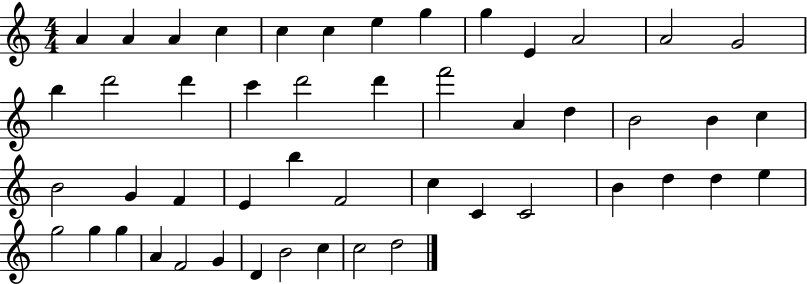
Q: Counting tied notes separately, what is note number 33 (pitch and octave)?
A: C4